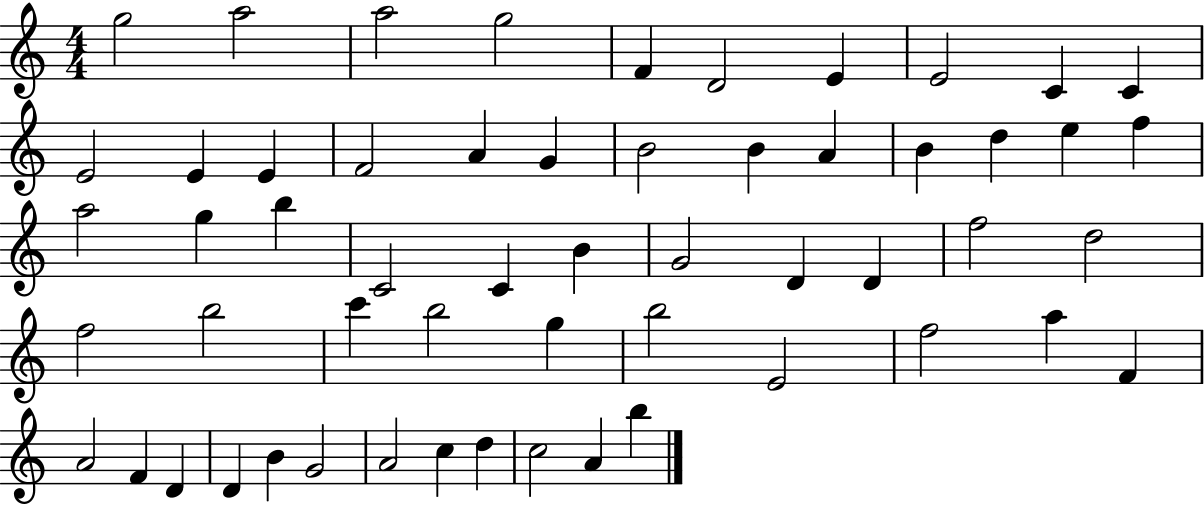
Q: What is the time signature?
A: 4/4